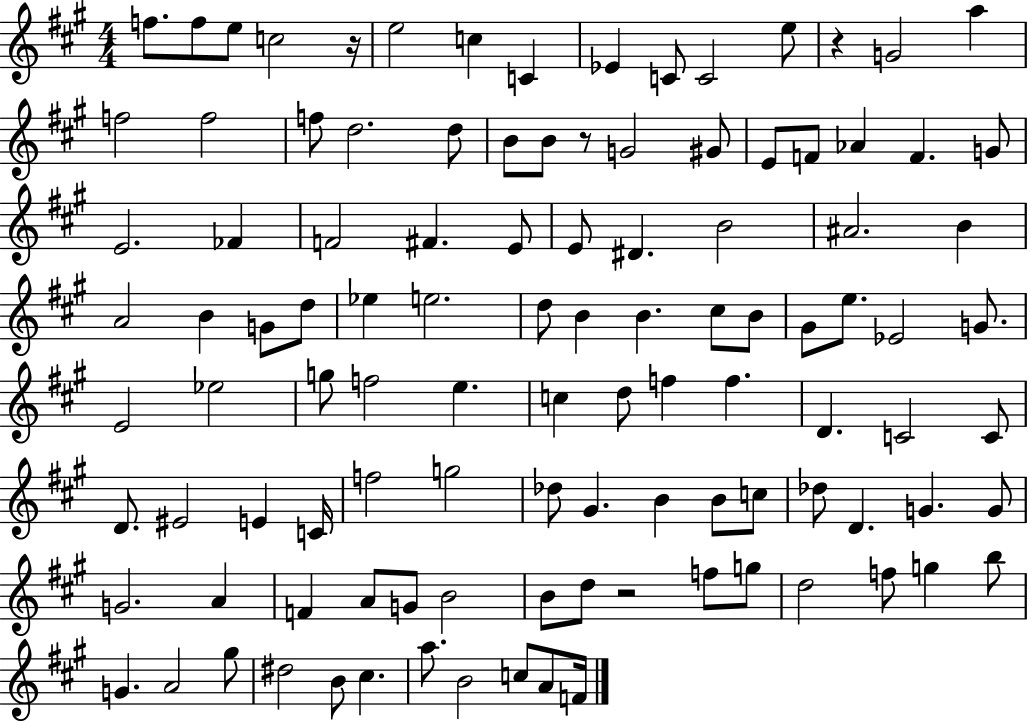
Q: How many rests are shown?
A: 4